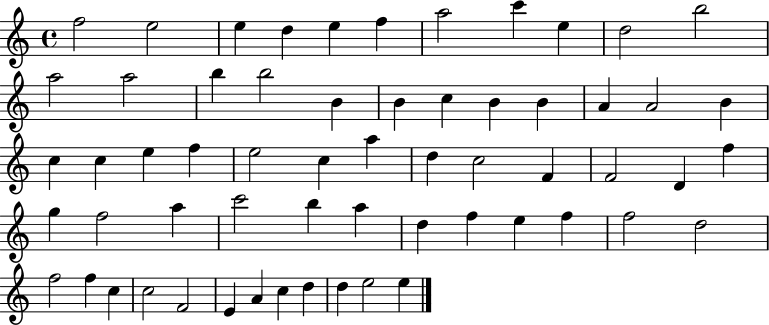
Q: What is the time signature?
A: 4/4